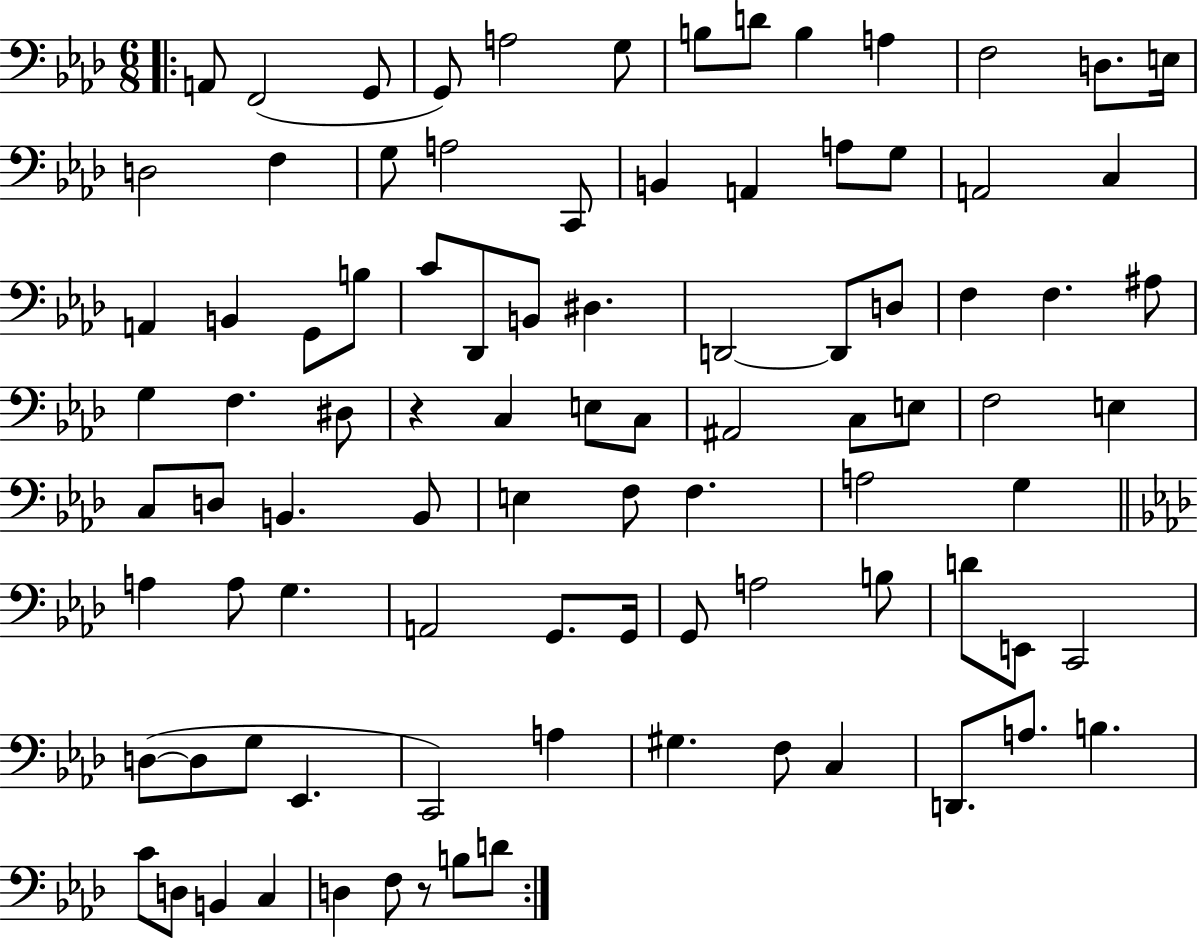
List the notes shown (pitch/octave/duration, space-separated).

A2/e F2/h G2/e G2/e A3/h G3/e B3/e D4/e B3/q A3/q F3/h D3/e. E3/s D3/h F3/q G3/e A3/h C2/e B2/q A2/q A3/e G3/e A2/h C3/q A2/q B2/q G2/e B3/e C4/e Db2/e B2/e D#3/q. D2/h D2/e D3/e F3/q F3/q. A#3/e G3/q F3/q. D#3/e R/q C3/q E3/e C3/e A#2/h C3/e E3/e F3/h E3/q C3/e D3/e B2/q. B2/e E3/q F3/e F3/q. A3/h G3/q A3/q A3/e G3/q. A2/h G2/e. G2/s G2/e A3/h B3/e D4/e E2/e C2/h D3/e D3/e G3/e Eb2/q. C2/h A3/q G#3/q. F3/e C3/q D2/e. A3/e. B3/q. C4/e D3/e B2/q C3/q D3/q F3/e R/e B3/e D4/e